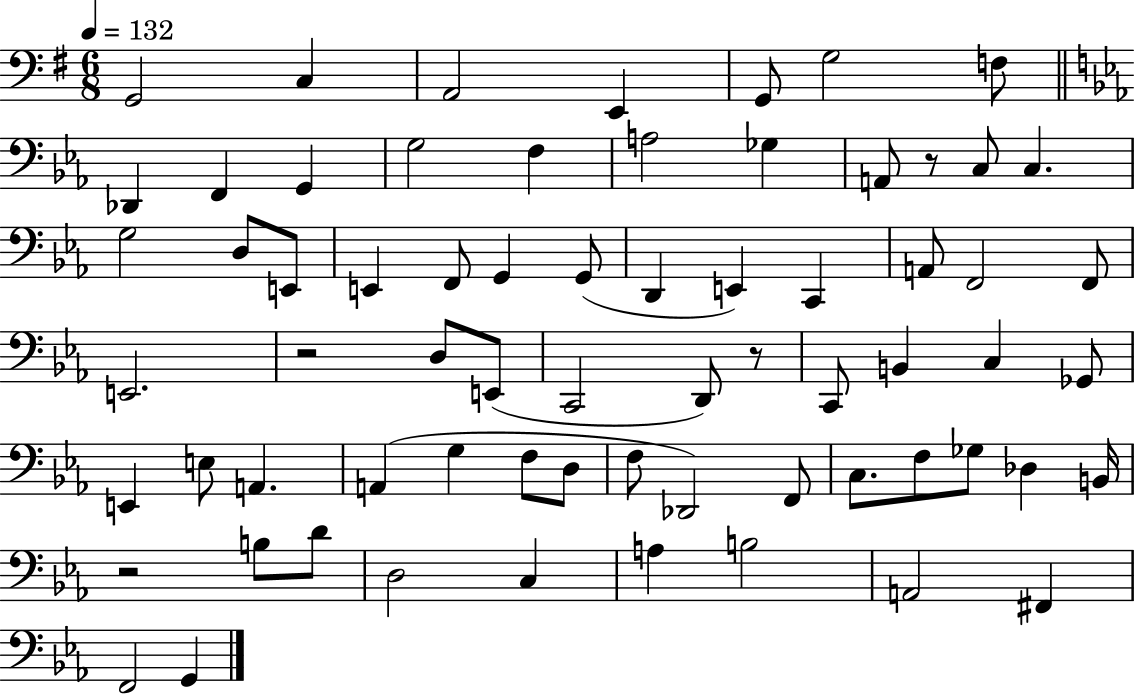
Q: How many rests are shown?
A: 4